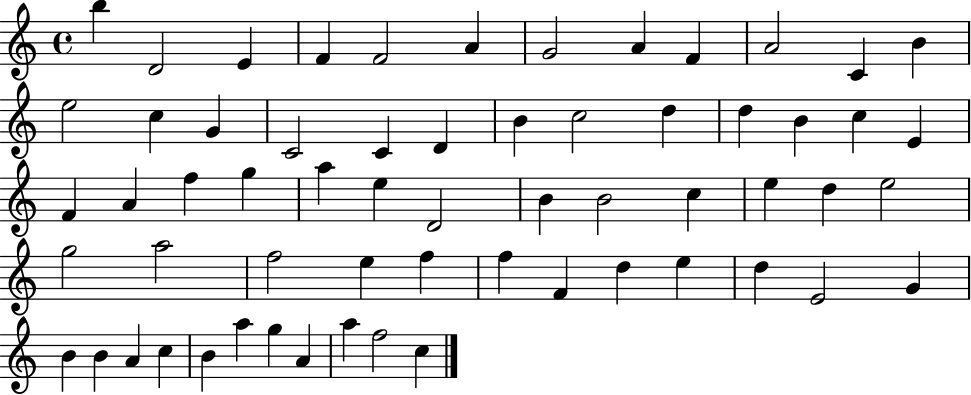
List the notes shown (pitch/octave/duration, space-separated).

B5/q D4/h E4/q F4/q F4/h A4/q G4/h A4/q F4/q A4/h C4/q B4/q E5/h C5/q G4/q C4/h C4/q D4/q B4/q C5/h D5/q D5/q B4/q C5/q E4/q F4/q A4/q F5/q G5/q A5/q E5/q D4/h B4/q B4/h C5/q E5/q D5/q E5/h G5/h A5/h F5/h E5/q F5/q F5/q F4/q D5/q E5/q D5/q E4/h G4/q B4/q B4/q A4/q C5/q B4/q A5/q G5/q A4/q A5/q F5/h C5/q